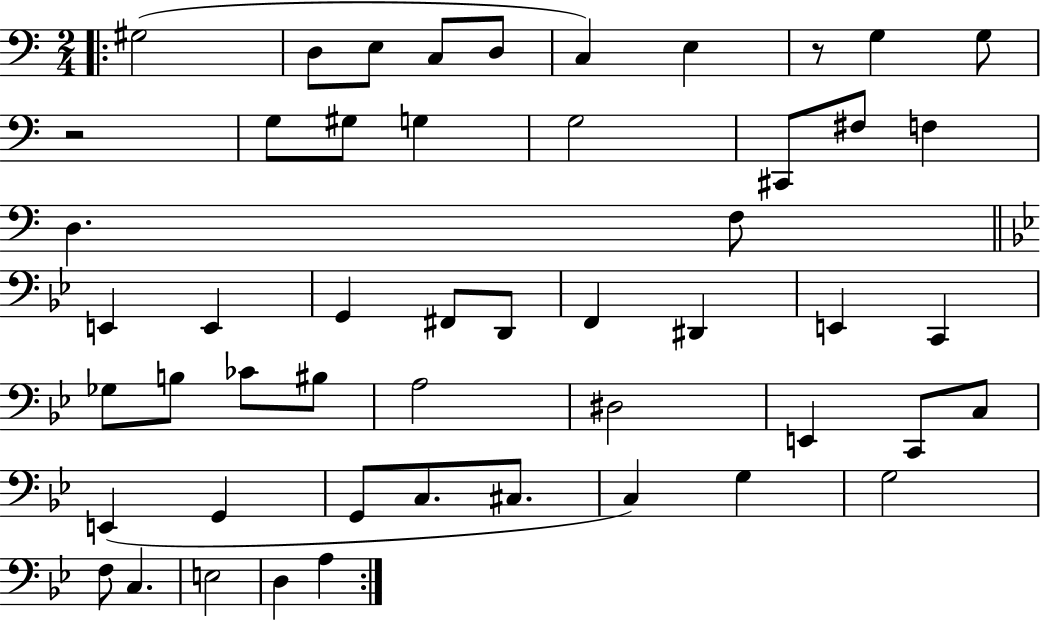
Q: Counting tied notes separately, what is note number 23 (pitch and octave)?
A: D2